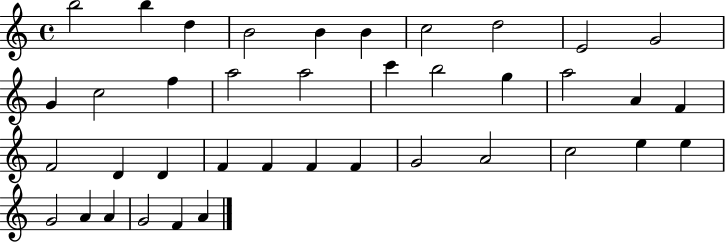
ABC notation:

X:1
T:
M:C
L:1/8
K:C
b4 b2 d2 | B4 B2 B2 | c4 d4 | E4 G4 |
G2 c4 f2 | a4 a4 | c'2 b4 g2 | a4 A2 F2 |
F4 D2 D2 | F2 F2 F2 F2 | G4 A4 | c4 e2 e2 |
G4 A2 A2 | G4 F2 A2 |]